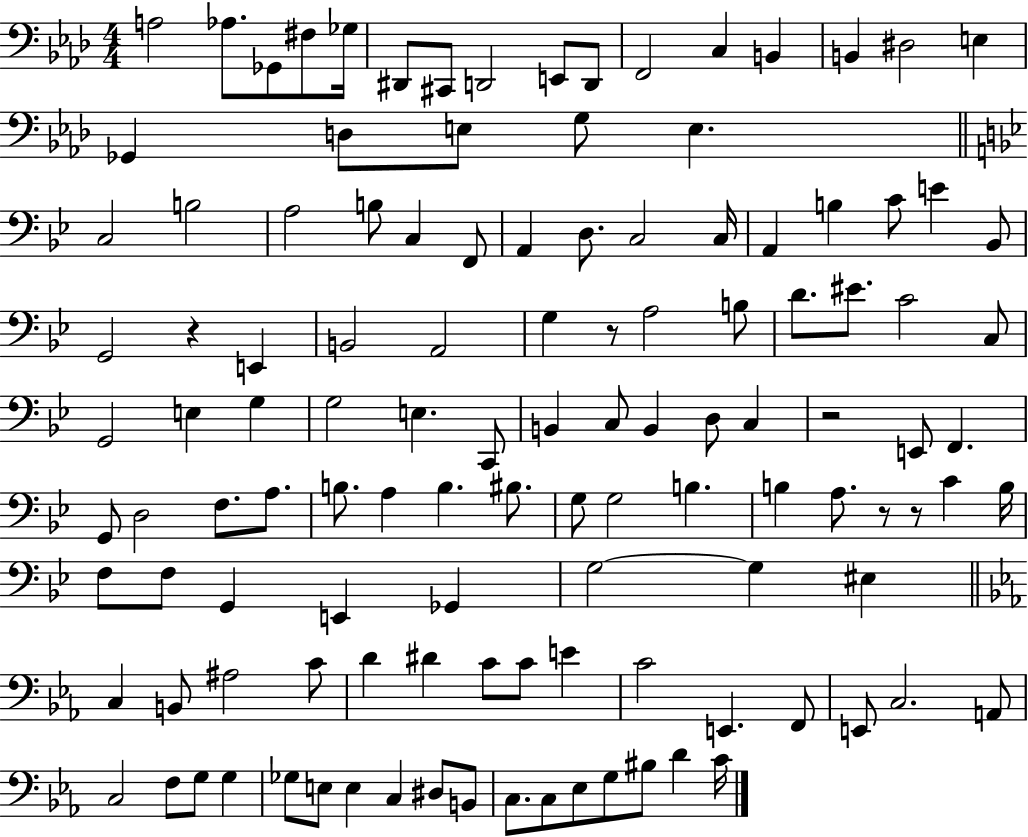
{
  \clef bass
  \numericTimeSignature
  \time 4/4
  \key aes \major
  a2 aes8. ges,8 fis8 ges16 | dis,8 cis,8 d,2 e,8 d,8 | f,2 c4 b,4 | b,4 dis2 e4 | \break ges,4 d8 e8 g8 e4. | \bar "||" \break \key g \minor c2 b2 | a2 b8 c4 f,8 | a,4 d8. c2 c16 | a,4 b4 c'8 e'4 bes,8 | \break g,2 r4 e,4 | b,2 a,2 | g4 r8 a2 b8 | d'8. eis'8. c'2 c8 | \break g,2 e4 g4 | g2 e4. c,8 | b,4 c8 b,4 d8 c4 | r2 e,8 f,4. | \break g,8 d2 f8. a8. | b8. a4 b4. bis8. | g8 g2 b4. | b4 a8. r8 r8 c'4 b16 | \break f8 f8 g,4 e,4 ges,4 | g2~ g4 eis4 | \bar "||" \break \key ees \major c4 b,8 ais2 c'8 | d'4 dis'4 c'8 c'8 e'4 | c'2 e,4. f,8 | e,8 c2. a,8 | \break c2 f8 g8 g4 | ges8 e8 e4 c4 dis8 b,8 | c8. c8 ees8 g8 bis8 d'4 c'16 | \bar "|."
}